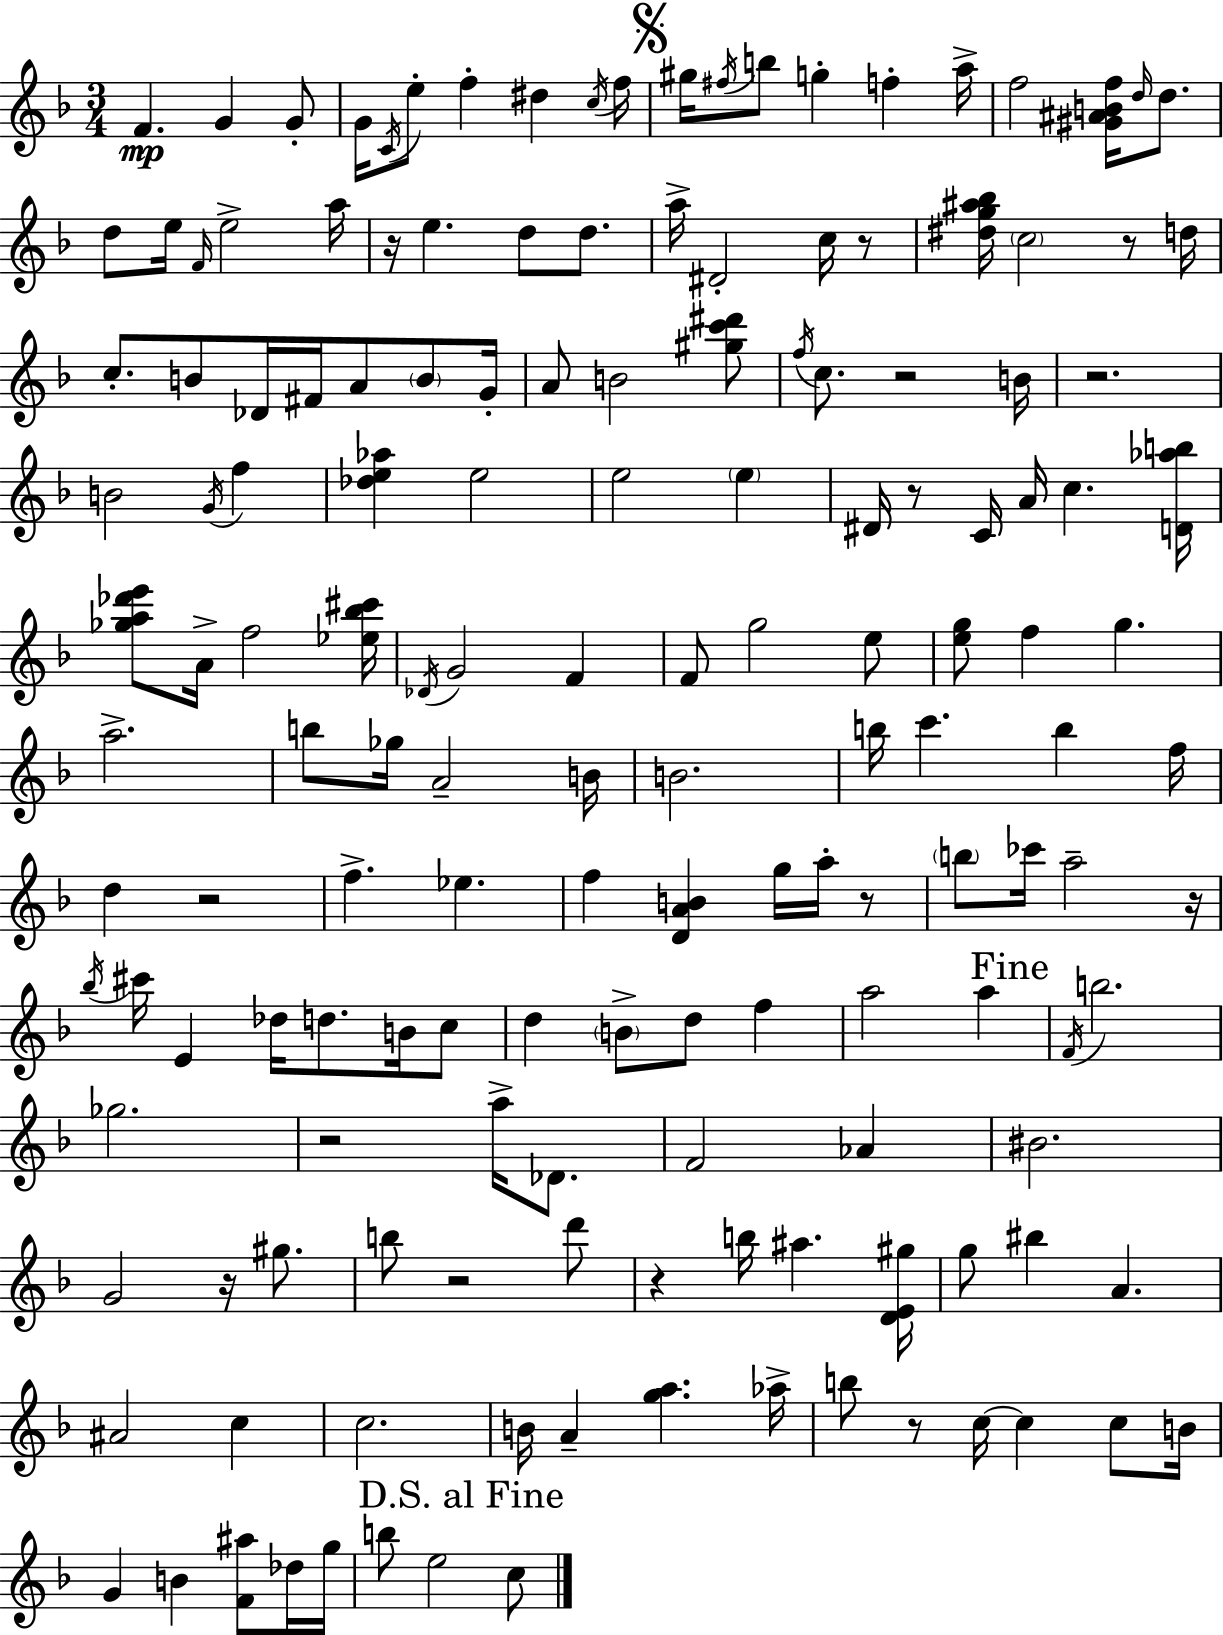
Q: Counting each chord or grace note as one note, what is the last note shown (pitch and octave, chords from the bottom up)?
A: C5